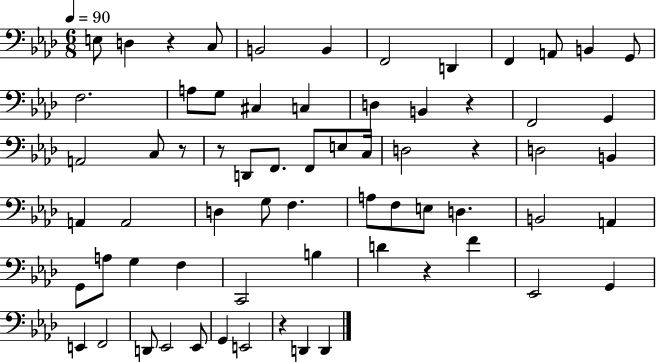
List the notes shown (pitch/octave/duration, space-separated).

E3/e D3/q R/q C3/e B2/h B2/q F2/h D2/q F2/q A2/e B2/q G2/e F3/h. A3/e G3/e C#3/q C3/q D3/q B2/q R/q F2/h G2/q A2/h C3/e R/e R/e D2/e F2/e. F2/e E3/e C3/s D3/h R/q D3/h B2/q A2/q A2/h D3/q G3/e F3/q. A3/e F3/e E3/e D3/q. B2/h A2/q G2/e A3/e G3/q F3/q C2/h B3/q D4/q R/q F4/q Eb2/h G2/q E2/q F2/h D2/e Eb2/h Eb2/e G2/q E2/h R/q D2/q D2/q